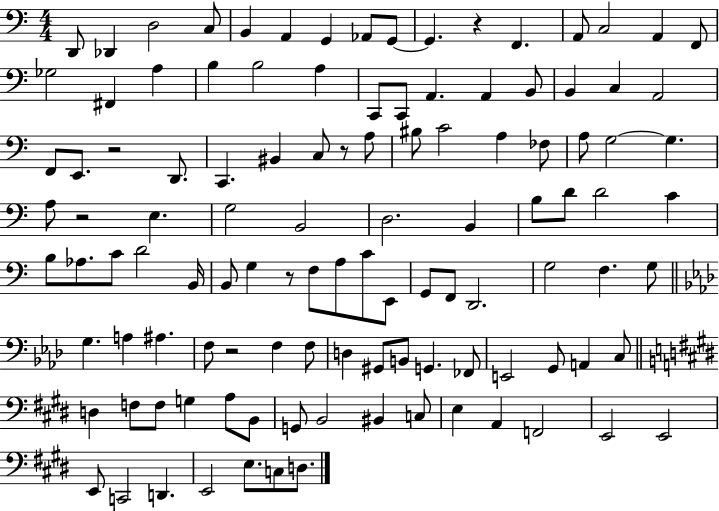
{
  \clef bass
  \numericTimeSignature
  \time 4/4
  \key c \major
  d,8 des,4 d2 c8 | b,4 a,4 g,4 aes,8 g,8~ | g,4. r4 f,4. | a,8 c2 a,4 f,8 | \break ges2 fis,4 a4 | b4 b2 a4 | c,8 c,8 a,4. a,4 b,8 | b,4 c4 a,2 | \break f,8 e,8. r2 d,8. | c,4. bis,4 c8 r8 a8 | bis8 c'2 a4 fes8 | a8 g2~ g4. | \break a8 r2 e4. | g2 b,2 | d2. b,4 | b8 d'8 d'2 c'4 | \break b8 aes8. c'8 d'2 b,16 | b,8 g4 r8 f8 a8 c'8 e,8 | g,8 f,8 d,2. | g2 f4. g8 | \break \bar "||" \break \key f \minor g4. a4 ais4. | f8 r2 f4 f8 | d4 gis,8 b,8 g,4. fes,8 | e,2 g,8 a,4 c8 | \break \bar "||" \break \key e \major d4 f8 f8 g4 a8 b,8 | g,8 b,2 bis,4 c8 | e4 a,4 f,2 | e,2 e,2 | \break e,8 c,2 d,4. | e,2 e8. c8 d8. | \bar "|."
}